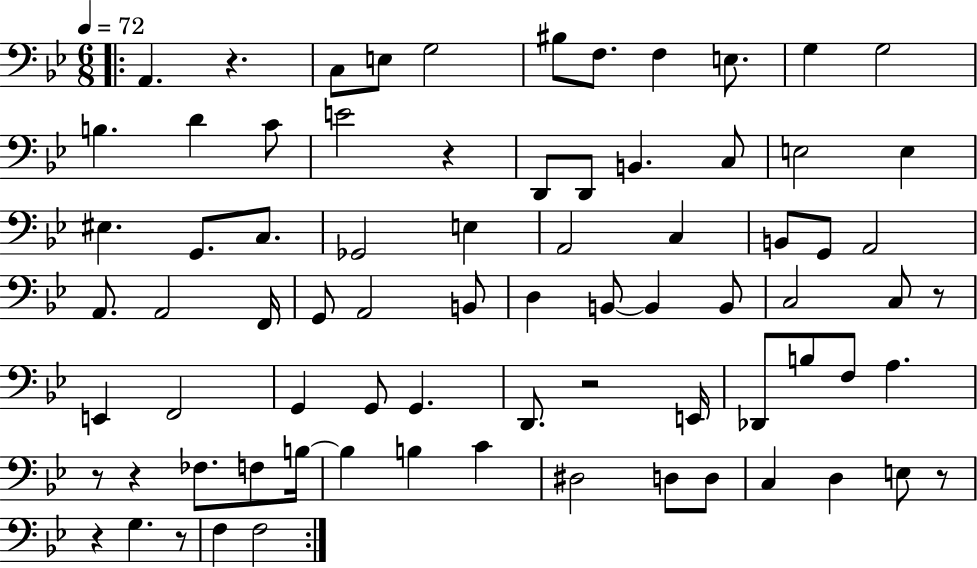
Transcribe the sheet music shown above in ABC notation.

X:1
T:
M:6/8
L:1/8
Q:1/4=72
K:Bb clef=bass
|: A,,3 z3 | C, =E, G,4 | ^B, F,3/2 F,2 =E,3/2 | G,2 G,4 |
=B,3 D2 C | =E4 z2 | D,, D,, =B,,3 C, | =E,4 =E,2 |
^E,3 G,,3/2 C,3/2 | _G,,4 =E,2 | A,,4 C,2 | =B,, G,, A,,4 |
A,,3/2 A,,4 F,,/2 | G,, A,,4 =B,, | D,2 =B,,- =B,,2 =B,, | C,4 C, z |
=E,,2 F,,4 | G,,2 G,, G,,3 | D,,3/2 z4 =E,,/2 | _D,, =B, F, A,3 |
z z2 _F,3/2 =F, =B,/2- | =B,2 =B,2 C2 | ^D,4 =D, =D, | C,2 D,2 =E, z |
z2 G,3 z | F,2 F,4 :|